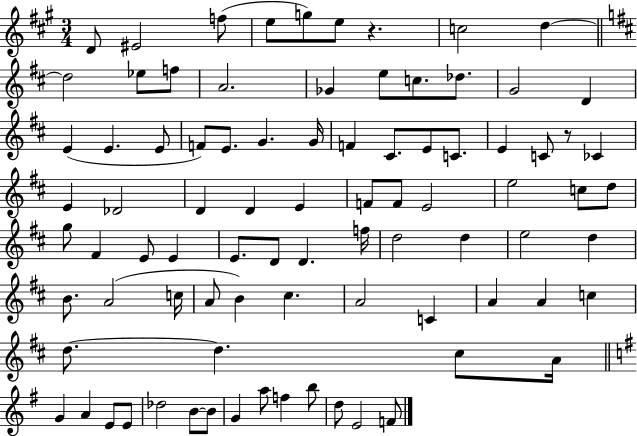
D4/e E#4/h F5/e E5/e G5/e E5/e R/q. C5/h D5/q D5/h Eb5/e F5/e A4/h. Gb4/q E5/e C5/e. Db5/e. G4/h D4/q E4/q E4/q. E4/e F4/e E4/e. G4/q. G4/s F4/q C#4/e. E4/e C4/e. E4/q C4/e R/e Cb4/q E4/q Db4/h D4/q D4/q E4/q F4/e F4/e E4/h E5/h C5/e D5/e G5/e F#4/q E4/e E4/q E4/e. D4/e D4/q. F5/s D5/h D5/q E5/h D5/q B4/e. A4/h C5/s A4/e B4/q C#5/q. A4/h C4/q A4/q A4/q C5/q D5/e. D5/q. C#5/e A4/s G4/q A4/q E4/e E4/e Db5/h B4/e B4/e G4/q A5/e F5/q B5/e D5/e E4/h F4/e